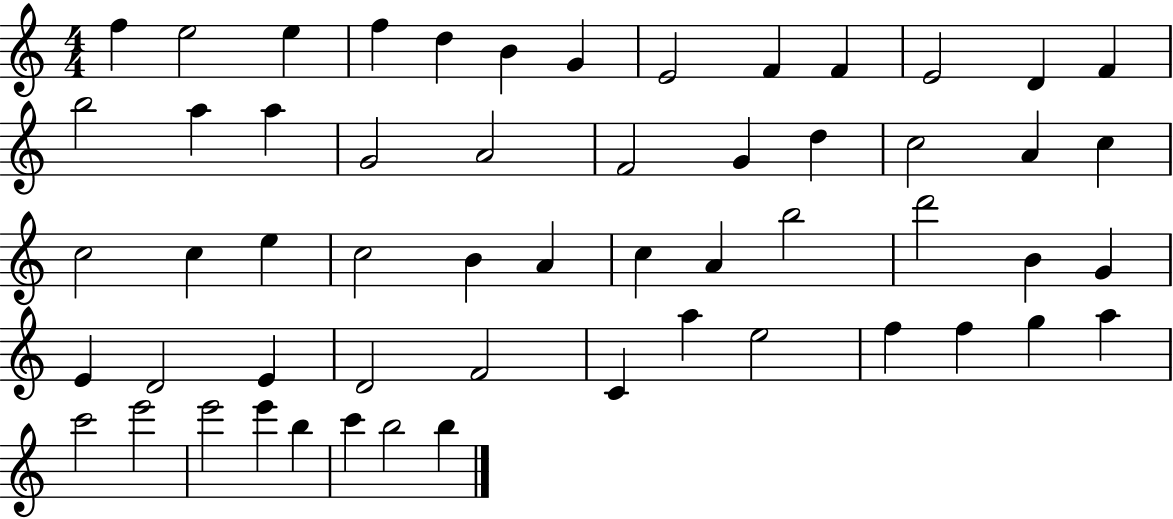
F5/q E5/h E5/q F5/q D5/q B4/q G4/q E4/h F4/q F4/q E4/h D4/q F4/q B5/h A5/q A5/q G4/h A4/h F4/h G4/q D5/q C5/h A4/q C5/q C5/h C5/q E5/q C5/h B4/q A4/q C5/q A4/q B5/h D6/h B4/q G4/q E4/q D4/h E4/q D4/h F4/h C4/q A5/q E5/h F5/q F5/q G5/q A5/q C6/h E6/h E6/h E6/q B5/q C6/q B5/h B5/q